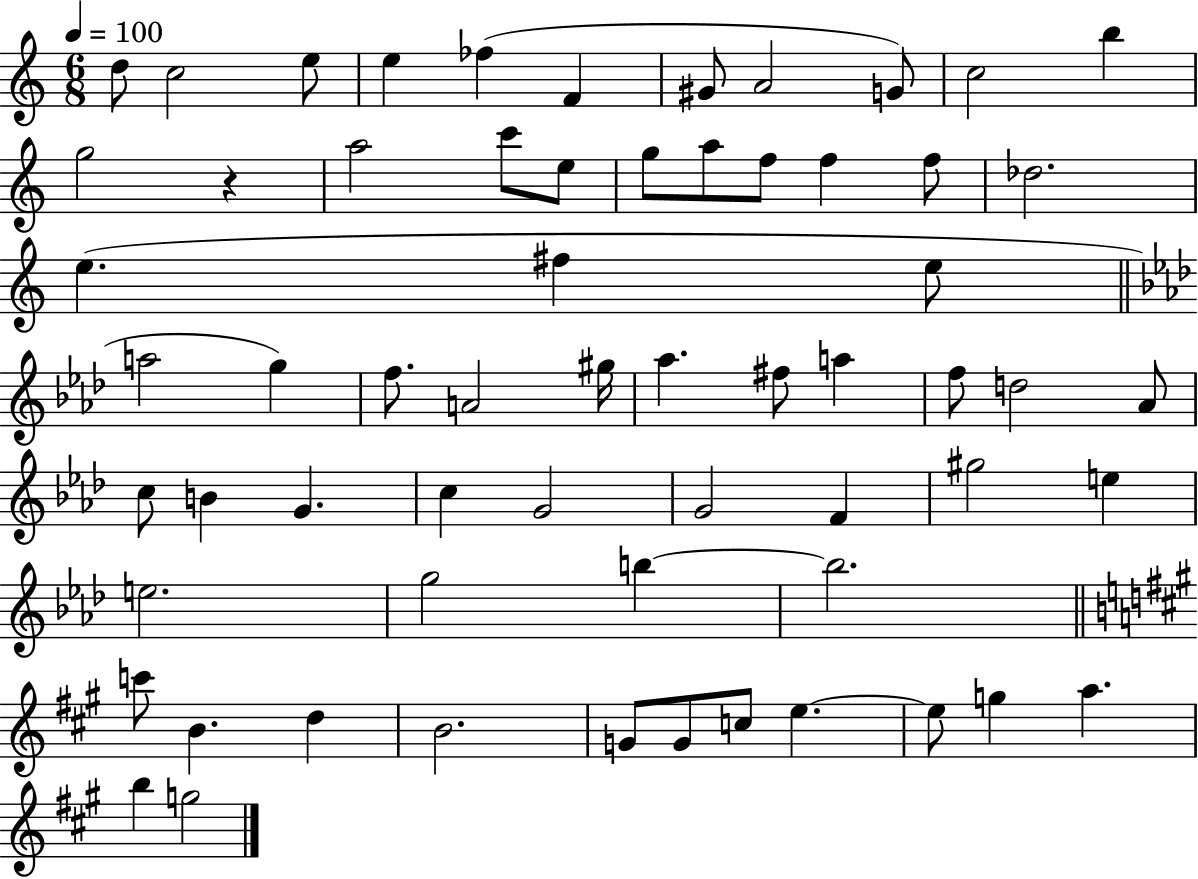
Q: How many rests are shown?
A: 1